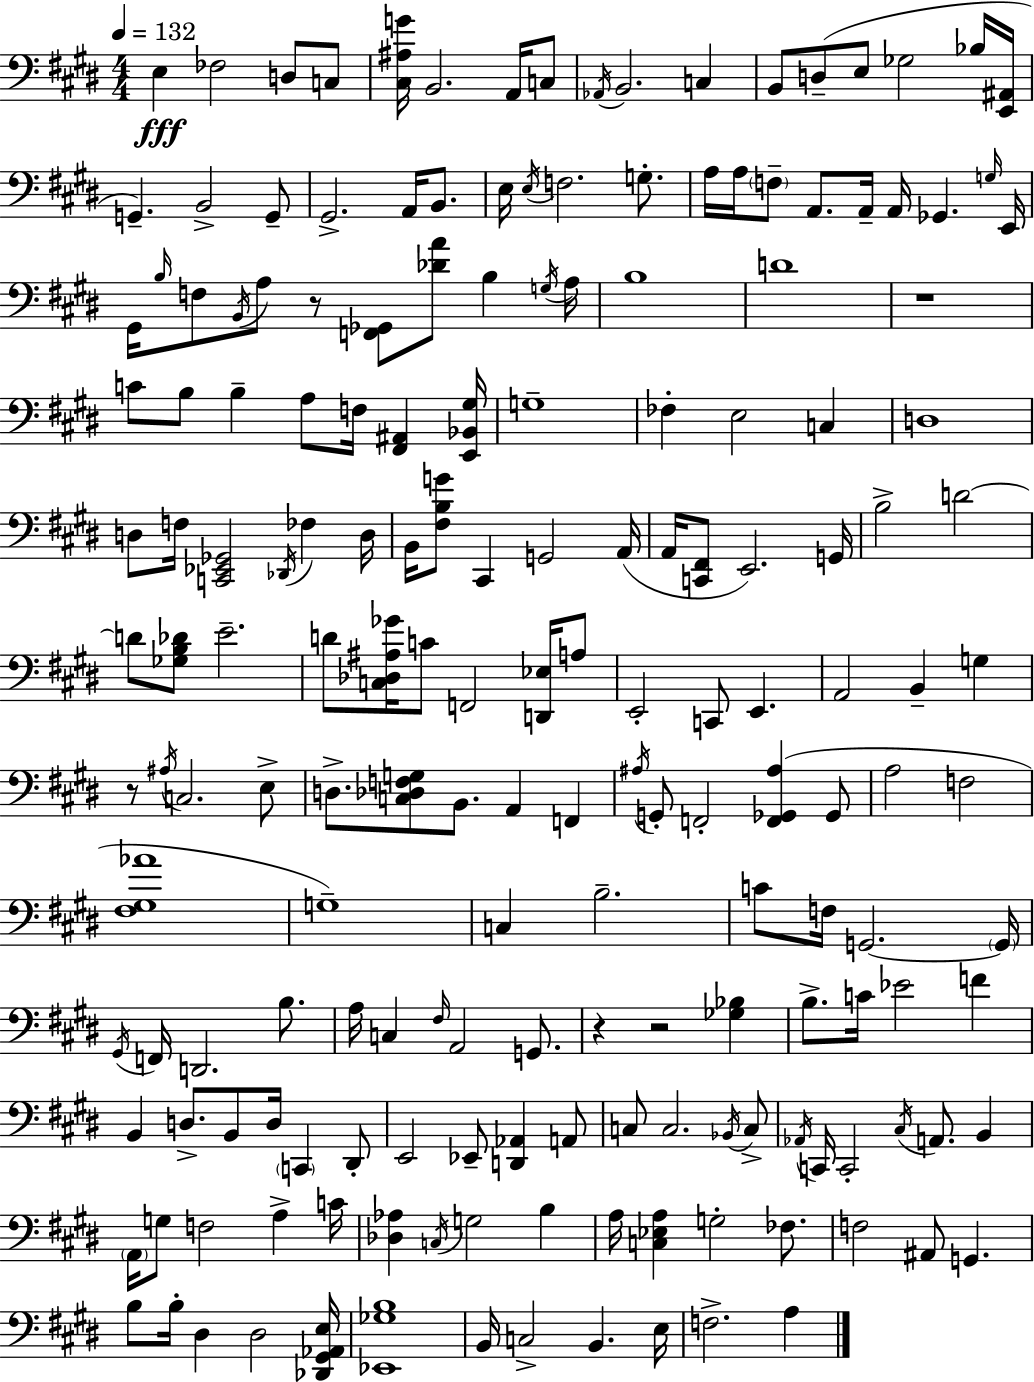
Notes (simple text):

E3/q Fb3/h D3/e C3/e [C#3,A#3,G4]/s B2/h. A2/s C3/e {Ab2/s} B2/h. C3/q B2/e D3/e E3/e Gb3/h Bb3/s [E2,A#2]/s G2/q. B2/h G2/e G#2/h. A2/s B2/e. E3/s {E3/s} F3/h. G3/e. A3/s A3/s F3/e A2/e. A2/s A2/s Gb2/q. {G3/s} E2/s G#2/s {B3/s} F3/e {B2/s} A3/e R/e [F2,Gb2]/e [Db4,A4]/e B3/q {G3/s} A3/s B3/w D4/w R/w C4/e B3/e B3/q A3/e F3/s [F#2,A#2]/q [E2,Bb2,G#3]/s G3/w Fb3/q E3/h C3/q D3/w D3/e F3/s [C2,Eb2,Gb2]/h {Db2/s} Fb3/q D3/s B2/s [F#3,B3,G4]/e C#2/q G2/h A2/s A2/s [C2,F#2]/e E2/h. G2/s B3/h D4/h D4/e [Gb3,B3,Db4]/e E4/h. D4/e [C3,Db3,A#3,Gb4]/s C4/e F2/h [D2,Eb3]/s A3/e E2/h C2/e E2/q. A2/h B2/q G3/q R/e {A#3/s} C3/h. E3/e D3/e. [C3,Db3,F3,G3]/e B2/e. A2/q F2/q {A#3/s} G2/e F2/h [F2,Gb2,A#3]/q Gb2/e A3/h F3/h [F#3,G#3,Ab4]/w G3/w C3/q B3/h. C4/e F3/s G2/h. G2/s {G#2/s} F2/s D2/h. B3/e. A3/s C3/q {F#3/s} A2/h G2/e. R/q R/h [Gb3,Bb3]/q B3/e. C4/s Eb4/h F4/q B2/q D3/e. B2/e D3/s C2/q D#2/e E2/h Eb2/e [D2,Ab2]/q A2/e C3/e C3/h. {Bb2/s} C3/e {Ab2/s} C2/s C2/h {C#3/s} A2/e. B2/q A2/s G3/e F3/h A3/q C4/s [Db3,Ab3]/q {C3/s} G3/h B3/q A3/s [C3,Eb3,A3]/q G3/h Fb3/e. F3/h A#2/e G2/q. B3/e B3/s D#3/q D#3/h [Db2,G#2,Ab2,E3]/s [Eb2,Gb3,B3]/w B2/s C3/h B2/q. E3/s F3/h. A3/q